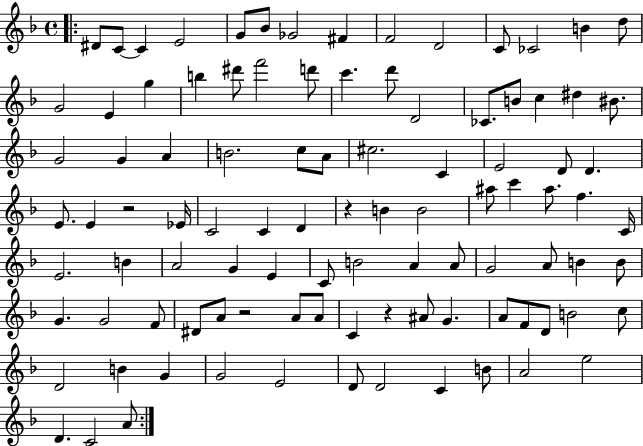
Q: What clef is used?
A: treble